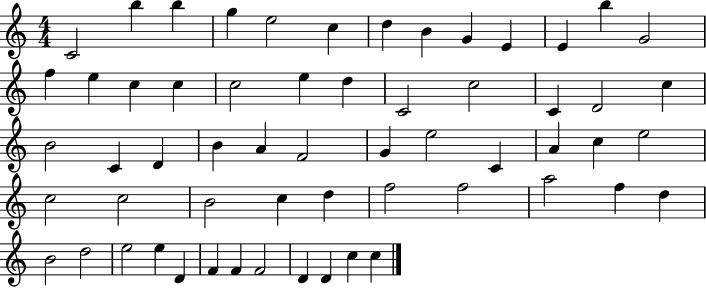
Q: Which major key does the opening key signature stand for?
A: C major